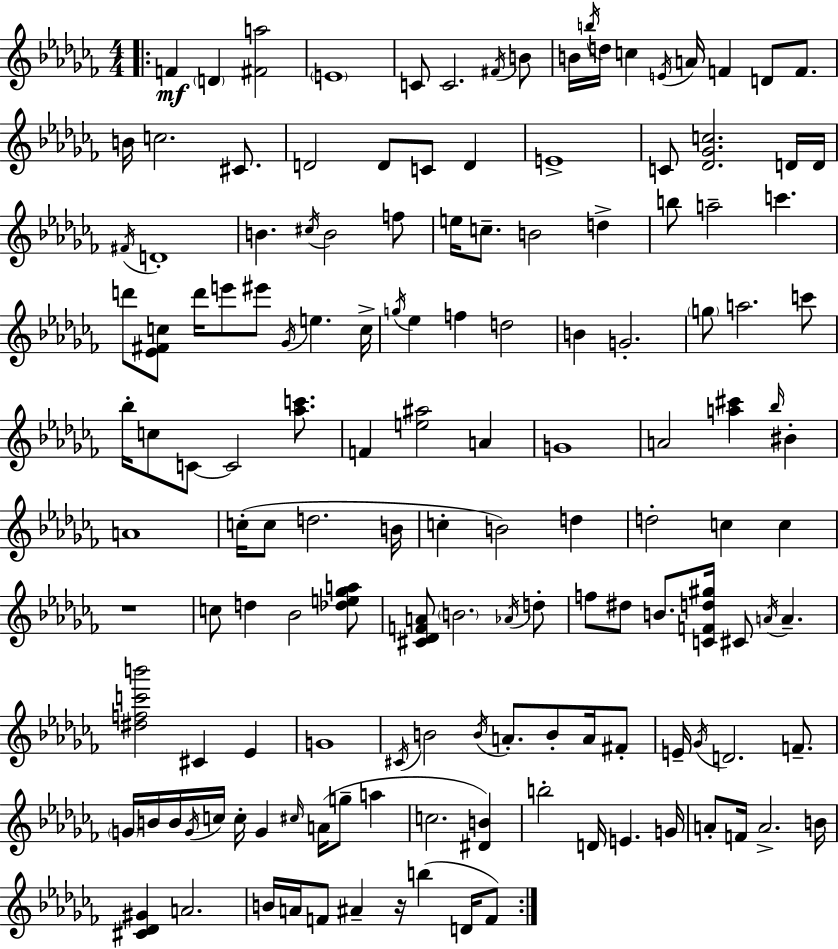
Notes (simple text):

F4/q D4/q [F#4,A5]/h E4/w C4/e C4/h. {F#4/s} B4/e B4/s {B5/s} D5/s C5/q {E4/s} A4/s F4/q D4/e F4/e. B4/s C5/h. C#4/e. D4/h D4/e C4/e D4/q E4/w C4/e [Db4,Gb4,C5]/h. D4/s D4/s {F#4/s} D4/w B4/q. {C#5/s} B4/h F5/e E5/s C5/e. B4/h D5/q B5/e A5/h C6/q. D6/e [Eb4,F#4,C5]/e D6/s E6/e E#6/e {Gb4/s} E5/q. C5/s {G5/s} Eb5/q F5/q D5/h B4/q G4/h. G5/e A5/h. C6/e Bb5/s C5/e C4/e C4/h [Ab5,C6]/e. F4/q [E5,A#5]/h A4/q G4/w A4/h [A5,C#6]/q {Bb5/s} B#4/q A4/w C5/s C5/e D5/h. B4/s C5/q B4/h D5/q D5/h C5/q C5/q R/w C5/e D5/q Bb4/h [Db5,E5,Gb5,A5]/e [C#4,Db4,F4,A4]/e B4/h. {Ab4/s} D5/e F5/e D#5/e B4/e. [C4,F4,D5,G#5]/s C#4/e {A4/s} A4/q. [D#5,F5,C6,B6]/h C#4/q Eb4/q G4/w {C#4/s} B4/h {B4/s} A4/e. B4/e A4/s F#4/e E4/s {Gb4/s} D4/h. F4/e. G4/s B4/s B4/s {G4/s} C5/s C5/s G4/q {C#5/s} A4/s G5/e A5/q C5/h. [D#4,B4]/q B5/h D4/s E4/q. G4/s A4/e F4/s A4/h. B4/s [C#4,Db4,G#4]/q A4/h. B4/s A4/s F4/e A#4/q R/s B5/q D4/s F4/e